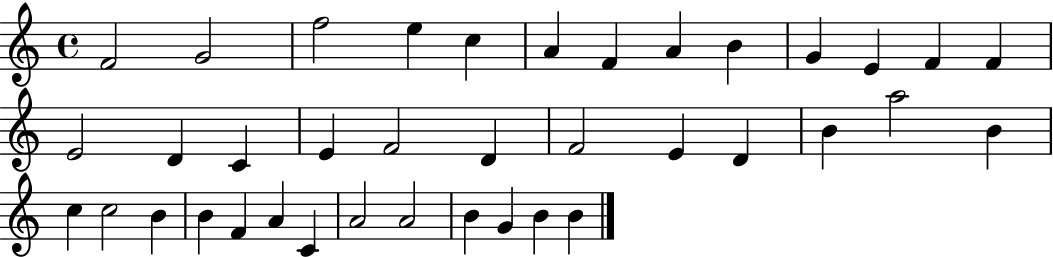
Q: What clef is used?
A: treble